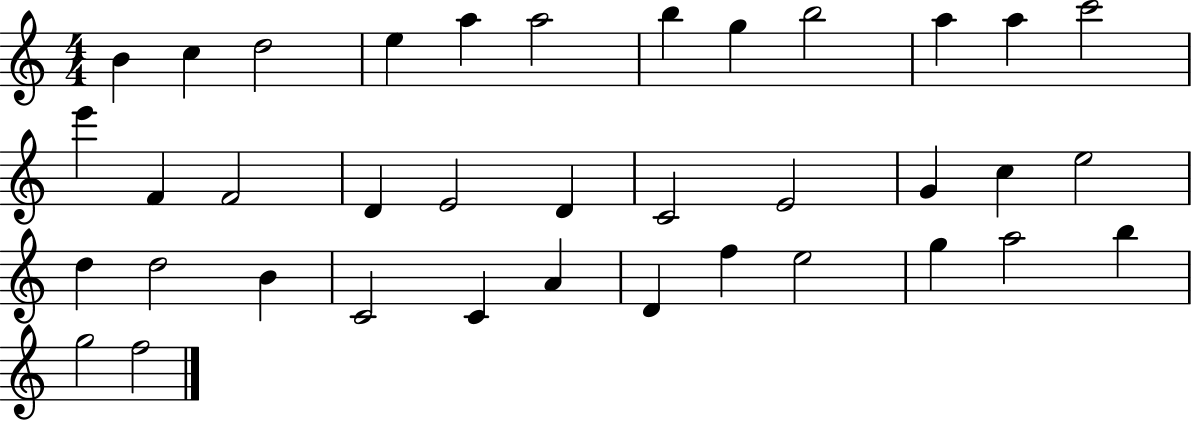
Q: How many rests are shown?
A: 0